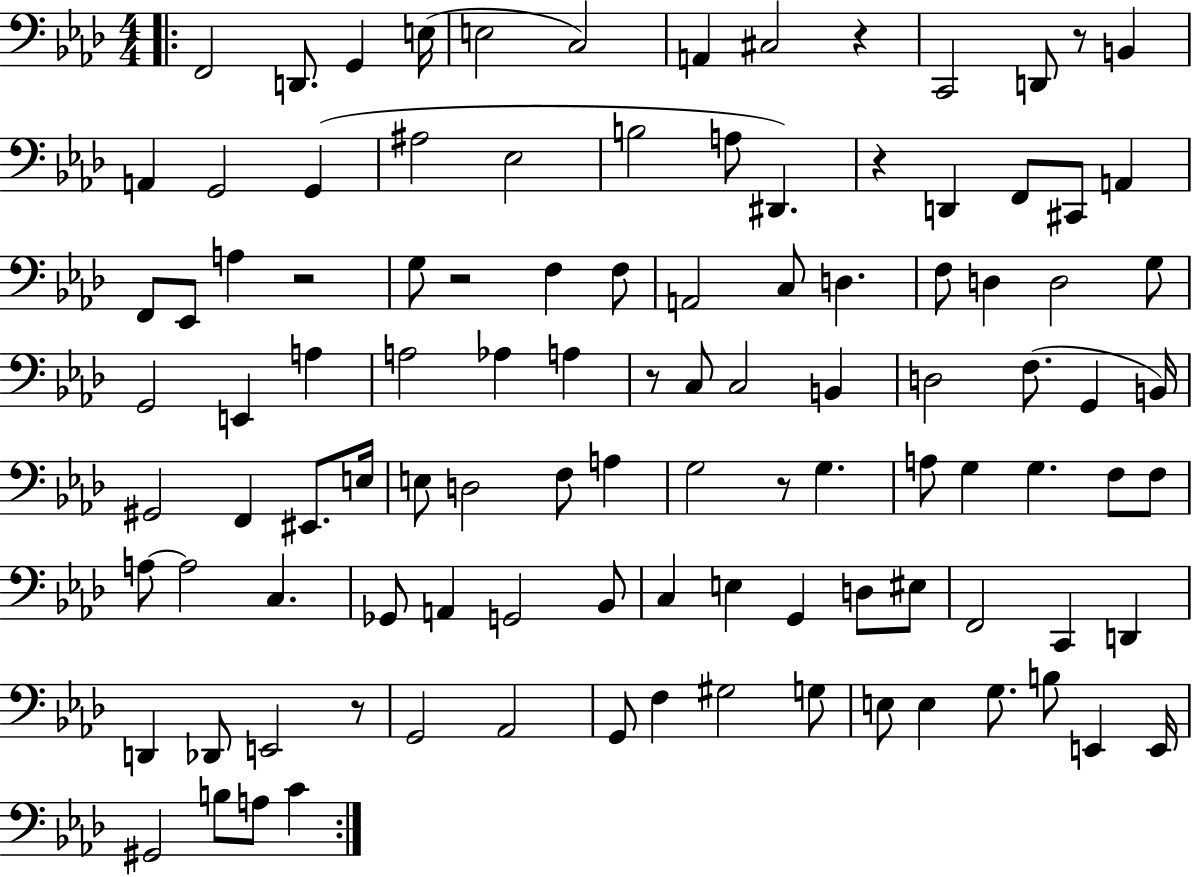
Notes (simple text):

F2/h D2/e. G2/q E3/s E3/h C3/h A2/q C#3/h R/q C2/h D2/e R/e B2/q A2/q G2/h G2/q A#3/h Eb3/h B3/h A3/e D#2/q. R/q D2/q F2/e C#2/e A2/q F2/e Eb2/e A3/q R/h G3/e R/h F3/q F3/e A2/h C3/e D3/q. F3/e D3/q D3/h G3/e G2/h E2/q A3/q A3/h Ab3/q A3/q R/e C3/e C3/h B2/q D3/h F3/e. G2/q B2/s G#2/h F2/q E#2/e. E3/s E3/e D3/h F3/e A3/q G3/h R/e G3/q. A3/e G3/q G3/q. F3/e F3/e A3/e A3/h C3/q. Gb2/e A2/q G2/h Bb2/e C3/q E3/q G2/q D3/e E#3/e F2/h C2/q D2/q D2/q Db2/e E2/h R/e G2/h Ab2/h G2/e F3/q G#3/h G3/e E3/e E3/q G3/e. B3/e E2/q E2/s G#2/h B3/e A3/e C4/q